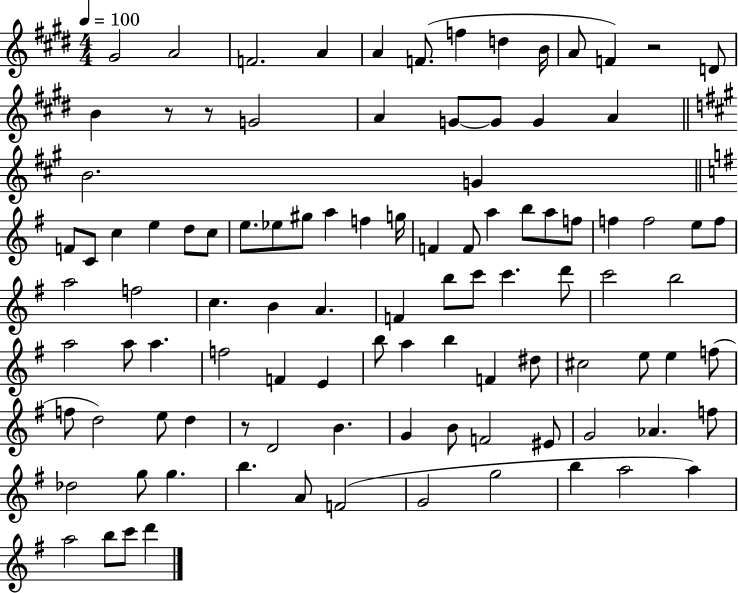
G#4/h A4/h F4/h. A4/q A4/q F4/e. F5/q D5/q B4/s A4/e F4/q R/h D4/e B4/q R/e R/e G4/h A4/q G4/e G4/e G4/q A4/q B4/h. G4/q F4/e C4/e C5/q E5/q D5/e C5/e E5/e. Eb5/e G#5/e A5/q F5/q G5/s F4/q F4/e A5/q B5/e A5/e F5/e F5/q F5/h E5/e F5/e A5/h F5/h C5/q. B4/q A4/q. F4/q B5/e C6/e C6/q. D6/e C6/h B5/h A5/h A5/e A5/q. F5/h F4/q E4/q B5/e A5/q B5/q F4/q D#5/e C#5/h E5/e E5/q F5/e F5/e D5/h E5/e D5/q R/e D4/h B4/q. G4/q B4/e F4/h E#4/e G4/h Ab4/q. F5/e Db5/h G5/e G5/q. B5/q. A4/e F4/h G4/h G5/h B5/q A5/h A5/q A5/h B5/e C6/e D6/q